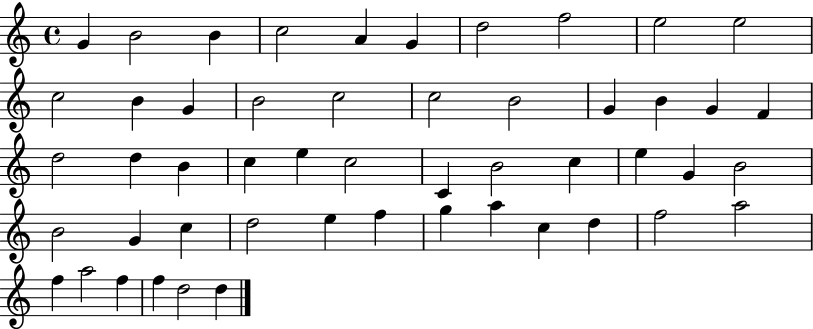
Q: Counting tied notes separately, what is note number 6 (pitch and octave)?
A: G4